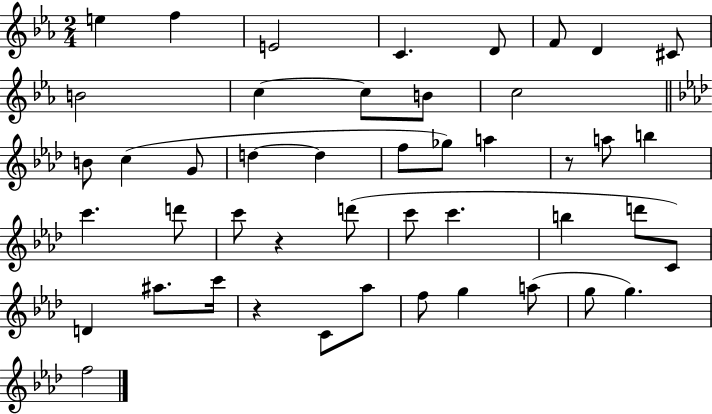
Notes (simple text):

E5/q F5/q E4/h C4/q. D4/e F4/e D4/q C#4/e B4/h C5/q C5/e B4/e C5/h B4/e C5/q G4/e D5/q D5/q F5/e Gb5/e A5/q R/e A5/e B5/q C6/q. D6/e C6/e R/q D6/e C6/e C6/q. B5/q D6/e C4/e D4/q A#5/e. C6/s R/q C4/e Ab5/e F5/e G5/q A5/e G5/e G5/q. F5/h